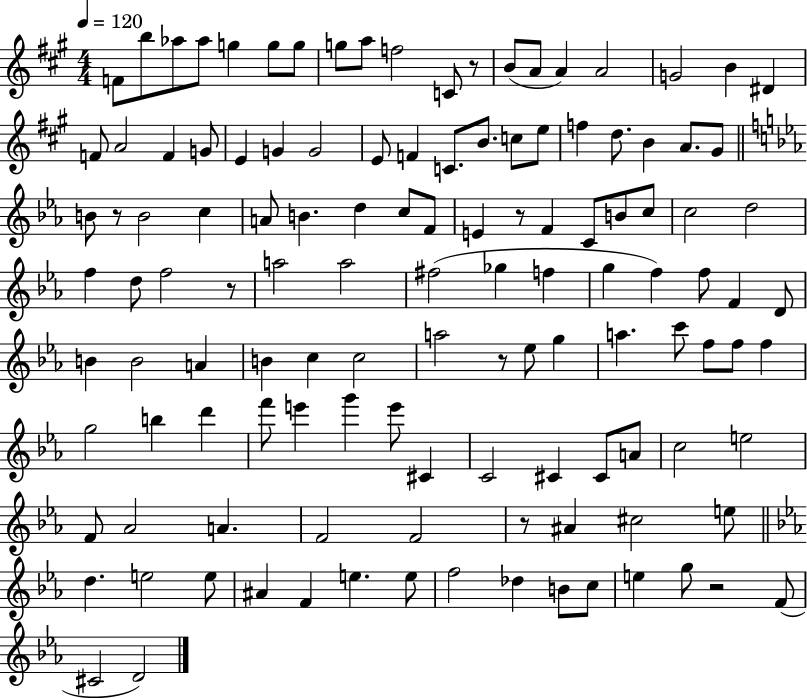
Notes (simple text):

F4/e B5/e Ab5/e Ab5/e G5/q G5/e G5/e G5/e A5/e F5/h C4/e R/e B4/e A4/e A4/q A4/h G4/h B4/q D#4/q F4/e A4/h F4/q G4/e E4/q G4/q G4/h E4/e F4/q C4/e. B4/e. C5/e E5/e F5/q D5/e. B4/q A4/e. G#4/e B4/e R/e B4/h C5/q A4/e B4/q. D5/q C5/e F4/e E4/q R/e F4/q C4/e B4/e C5/e C5/h D5/h F5/q D5/e F5/h R/e A5/h A5/h F#5/h Gb5/q F5/q G5/q F5/q F5/e F4/q D4/e B4/q B4/h A4/q B4/q C5/q C5/h A5/h R/e Eb5/e G5/q A5/q. C6/e F5/e F5/e F5/q G5/h B5/q D6/q F6/e E6/q G6/q E6/e C#4/q C4/h C#4/q C#4/e A4/e C5/h E5/h F4/e Ab4/h A4/q. F4/h F4/h R/e A#4/q C#5/h E5/e D5/q. E5/h E5/e A#4/q F4/q E5/q. E5/e F5/h Db5/q B4/e C5/e E5/q G5/e R/h F4/e C#4/h D4/h